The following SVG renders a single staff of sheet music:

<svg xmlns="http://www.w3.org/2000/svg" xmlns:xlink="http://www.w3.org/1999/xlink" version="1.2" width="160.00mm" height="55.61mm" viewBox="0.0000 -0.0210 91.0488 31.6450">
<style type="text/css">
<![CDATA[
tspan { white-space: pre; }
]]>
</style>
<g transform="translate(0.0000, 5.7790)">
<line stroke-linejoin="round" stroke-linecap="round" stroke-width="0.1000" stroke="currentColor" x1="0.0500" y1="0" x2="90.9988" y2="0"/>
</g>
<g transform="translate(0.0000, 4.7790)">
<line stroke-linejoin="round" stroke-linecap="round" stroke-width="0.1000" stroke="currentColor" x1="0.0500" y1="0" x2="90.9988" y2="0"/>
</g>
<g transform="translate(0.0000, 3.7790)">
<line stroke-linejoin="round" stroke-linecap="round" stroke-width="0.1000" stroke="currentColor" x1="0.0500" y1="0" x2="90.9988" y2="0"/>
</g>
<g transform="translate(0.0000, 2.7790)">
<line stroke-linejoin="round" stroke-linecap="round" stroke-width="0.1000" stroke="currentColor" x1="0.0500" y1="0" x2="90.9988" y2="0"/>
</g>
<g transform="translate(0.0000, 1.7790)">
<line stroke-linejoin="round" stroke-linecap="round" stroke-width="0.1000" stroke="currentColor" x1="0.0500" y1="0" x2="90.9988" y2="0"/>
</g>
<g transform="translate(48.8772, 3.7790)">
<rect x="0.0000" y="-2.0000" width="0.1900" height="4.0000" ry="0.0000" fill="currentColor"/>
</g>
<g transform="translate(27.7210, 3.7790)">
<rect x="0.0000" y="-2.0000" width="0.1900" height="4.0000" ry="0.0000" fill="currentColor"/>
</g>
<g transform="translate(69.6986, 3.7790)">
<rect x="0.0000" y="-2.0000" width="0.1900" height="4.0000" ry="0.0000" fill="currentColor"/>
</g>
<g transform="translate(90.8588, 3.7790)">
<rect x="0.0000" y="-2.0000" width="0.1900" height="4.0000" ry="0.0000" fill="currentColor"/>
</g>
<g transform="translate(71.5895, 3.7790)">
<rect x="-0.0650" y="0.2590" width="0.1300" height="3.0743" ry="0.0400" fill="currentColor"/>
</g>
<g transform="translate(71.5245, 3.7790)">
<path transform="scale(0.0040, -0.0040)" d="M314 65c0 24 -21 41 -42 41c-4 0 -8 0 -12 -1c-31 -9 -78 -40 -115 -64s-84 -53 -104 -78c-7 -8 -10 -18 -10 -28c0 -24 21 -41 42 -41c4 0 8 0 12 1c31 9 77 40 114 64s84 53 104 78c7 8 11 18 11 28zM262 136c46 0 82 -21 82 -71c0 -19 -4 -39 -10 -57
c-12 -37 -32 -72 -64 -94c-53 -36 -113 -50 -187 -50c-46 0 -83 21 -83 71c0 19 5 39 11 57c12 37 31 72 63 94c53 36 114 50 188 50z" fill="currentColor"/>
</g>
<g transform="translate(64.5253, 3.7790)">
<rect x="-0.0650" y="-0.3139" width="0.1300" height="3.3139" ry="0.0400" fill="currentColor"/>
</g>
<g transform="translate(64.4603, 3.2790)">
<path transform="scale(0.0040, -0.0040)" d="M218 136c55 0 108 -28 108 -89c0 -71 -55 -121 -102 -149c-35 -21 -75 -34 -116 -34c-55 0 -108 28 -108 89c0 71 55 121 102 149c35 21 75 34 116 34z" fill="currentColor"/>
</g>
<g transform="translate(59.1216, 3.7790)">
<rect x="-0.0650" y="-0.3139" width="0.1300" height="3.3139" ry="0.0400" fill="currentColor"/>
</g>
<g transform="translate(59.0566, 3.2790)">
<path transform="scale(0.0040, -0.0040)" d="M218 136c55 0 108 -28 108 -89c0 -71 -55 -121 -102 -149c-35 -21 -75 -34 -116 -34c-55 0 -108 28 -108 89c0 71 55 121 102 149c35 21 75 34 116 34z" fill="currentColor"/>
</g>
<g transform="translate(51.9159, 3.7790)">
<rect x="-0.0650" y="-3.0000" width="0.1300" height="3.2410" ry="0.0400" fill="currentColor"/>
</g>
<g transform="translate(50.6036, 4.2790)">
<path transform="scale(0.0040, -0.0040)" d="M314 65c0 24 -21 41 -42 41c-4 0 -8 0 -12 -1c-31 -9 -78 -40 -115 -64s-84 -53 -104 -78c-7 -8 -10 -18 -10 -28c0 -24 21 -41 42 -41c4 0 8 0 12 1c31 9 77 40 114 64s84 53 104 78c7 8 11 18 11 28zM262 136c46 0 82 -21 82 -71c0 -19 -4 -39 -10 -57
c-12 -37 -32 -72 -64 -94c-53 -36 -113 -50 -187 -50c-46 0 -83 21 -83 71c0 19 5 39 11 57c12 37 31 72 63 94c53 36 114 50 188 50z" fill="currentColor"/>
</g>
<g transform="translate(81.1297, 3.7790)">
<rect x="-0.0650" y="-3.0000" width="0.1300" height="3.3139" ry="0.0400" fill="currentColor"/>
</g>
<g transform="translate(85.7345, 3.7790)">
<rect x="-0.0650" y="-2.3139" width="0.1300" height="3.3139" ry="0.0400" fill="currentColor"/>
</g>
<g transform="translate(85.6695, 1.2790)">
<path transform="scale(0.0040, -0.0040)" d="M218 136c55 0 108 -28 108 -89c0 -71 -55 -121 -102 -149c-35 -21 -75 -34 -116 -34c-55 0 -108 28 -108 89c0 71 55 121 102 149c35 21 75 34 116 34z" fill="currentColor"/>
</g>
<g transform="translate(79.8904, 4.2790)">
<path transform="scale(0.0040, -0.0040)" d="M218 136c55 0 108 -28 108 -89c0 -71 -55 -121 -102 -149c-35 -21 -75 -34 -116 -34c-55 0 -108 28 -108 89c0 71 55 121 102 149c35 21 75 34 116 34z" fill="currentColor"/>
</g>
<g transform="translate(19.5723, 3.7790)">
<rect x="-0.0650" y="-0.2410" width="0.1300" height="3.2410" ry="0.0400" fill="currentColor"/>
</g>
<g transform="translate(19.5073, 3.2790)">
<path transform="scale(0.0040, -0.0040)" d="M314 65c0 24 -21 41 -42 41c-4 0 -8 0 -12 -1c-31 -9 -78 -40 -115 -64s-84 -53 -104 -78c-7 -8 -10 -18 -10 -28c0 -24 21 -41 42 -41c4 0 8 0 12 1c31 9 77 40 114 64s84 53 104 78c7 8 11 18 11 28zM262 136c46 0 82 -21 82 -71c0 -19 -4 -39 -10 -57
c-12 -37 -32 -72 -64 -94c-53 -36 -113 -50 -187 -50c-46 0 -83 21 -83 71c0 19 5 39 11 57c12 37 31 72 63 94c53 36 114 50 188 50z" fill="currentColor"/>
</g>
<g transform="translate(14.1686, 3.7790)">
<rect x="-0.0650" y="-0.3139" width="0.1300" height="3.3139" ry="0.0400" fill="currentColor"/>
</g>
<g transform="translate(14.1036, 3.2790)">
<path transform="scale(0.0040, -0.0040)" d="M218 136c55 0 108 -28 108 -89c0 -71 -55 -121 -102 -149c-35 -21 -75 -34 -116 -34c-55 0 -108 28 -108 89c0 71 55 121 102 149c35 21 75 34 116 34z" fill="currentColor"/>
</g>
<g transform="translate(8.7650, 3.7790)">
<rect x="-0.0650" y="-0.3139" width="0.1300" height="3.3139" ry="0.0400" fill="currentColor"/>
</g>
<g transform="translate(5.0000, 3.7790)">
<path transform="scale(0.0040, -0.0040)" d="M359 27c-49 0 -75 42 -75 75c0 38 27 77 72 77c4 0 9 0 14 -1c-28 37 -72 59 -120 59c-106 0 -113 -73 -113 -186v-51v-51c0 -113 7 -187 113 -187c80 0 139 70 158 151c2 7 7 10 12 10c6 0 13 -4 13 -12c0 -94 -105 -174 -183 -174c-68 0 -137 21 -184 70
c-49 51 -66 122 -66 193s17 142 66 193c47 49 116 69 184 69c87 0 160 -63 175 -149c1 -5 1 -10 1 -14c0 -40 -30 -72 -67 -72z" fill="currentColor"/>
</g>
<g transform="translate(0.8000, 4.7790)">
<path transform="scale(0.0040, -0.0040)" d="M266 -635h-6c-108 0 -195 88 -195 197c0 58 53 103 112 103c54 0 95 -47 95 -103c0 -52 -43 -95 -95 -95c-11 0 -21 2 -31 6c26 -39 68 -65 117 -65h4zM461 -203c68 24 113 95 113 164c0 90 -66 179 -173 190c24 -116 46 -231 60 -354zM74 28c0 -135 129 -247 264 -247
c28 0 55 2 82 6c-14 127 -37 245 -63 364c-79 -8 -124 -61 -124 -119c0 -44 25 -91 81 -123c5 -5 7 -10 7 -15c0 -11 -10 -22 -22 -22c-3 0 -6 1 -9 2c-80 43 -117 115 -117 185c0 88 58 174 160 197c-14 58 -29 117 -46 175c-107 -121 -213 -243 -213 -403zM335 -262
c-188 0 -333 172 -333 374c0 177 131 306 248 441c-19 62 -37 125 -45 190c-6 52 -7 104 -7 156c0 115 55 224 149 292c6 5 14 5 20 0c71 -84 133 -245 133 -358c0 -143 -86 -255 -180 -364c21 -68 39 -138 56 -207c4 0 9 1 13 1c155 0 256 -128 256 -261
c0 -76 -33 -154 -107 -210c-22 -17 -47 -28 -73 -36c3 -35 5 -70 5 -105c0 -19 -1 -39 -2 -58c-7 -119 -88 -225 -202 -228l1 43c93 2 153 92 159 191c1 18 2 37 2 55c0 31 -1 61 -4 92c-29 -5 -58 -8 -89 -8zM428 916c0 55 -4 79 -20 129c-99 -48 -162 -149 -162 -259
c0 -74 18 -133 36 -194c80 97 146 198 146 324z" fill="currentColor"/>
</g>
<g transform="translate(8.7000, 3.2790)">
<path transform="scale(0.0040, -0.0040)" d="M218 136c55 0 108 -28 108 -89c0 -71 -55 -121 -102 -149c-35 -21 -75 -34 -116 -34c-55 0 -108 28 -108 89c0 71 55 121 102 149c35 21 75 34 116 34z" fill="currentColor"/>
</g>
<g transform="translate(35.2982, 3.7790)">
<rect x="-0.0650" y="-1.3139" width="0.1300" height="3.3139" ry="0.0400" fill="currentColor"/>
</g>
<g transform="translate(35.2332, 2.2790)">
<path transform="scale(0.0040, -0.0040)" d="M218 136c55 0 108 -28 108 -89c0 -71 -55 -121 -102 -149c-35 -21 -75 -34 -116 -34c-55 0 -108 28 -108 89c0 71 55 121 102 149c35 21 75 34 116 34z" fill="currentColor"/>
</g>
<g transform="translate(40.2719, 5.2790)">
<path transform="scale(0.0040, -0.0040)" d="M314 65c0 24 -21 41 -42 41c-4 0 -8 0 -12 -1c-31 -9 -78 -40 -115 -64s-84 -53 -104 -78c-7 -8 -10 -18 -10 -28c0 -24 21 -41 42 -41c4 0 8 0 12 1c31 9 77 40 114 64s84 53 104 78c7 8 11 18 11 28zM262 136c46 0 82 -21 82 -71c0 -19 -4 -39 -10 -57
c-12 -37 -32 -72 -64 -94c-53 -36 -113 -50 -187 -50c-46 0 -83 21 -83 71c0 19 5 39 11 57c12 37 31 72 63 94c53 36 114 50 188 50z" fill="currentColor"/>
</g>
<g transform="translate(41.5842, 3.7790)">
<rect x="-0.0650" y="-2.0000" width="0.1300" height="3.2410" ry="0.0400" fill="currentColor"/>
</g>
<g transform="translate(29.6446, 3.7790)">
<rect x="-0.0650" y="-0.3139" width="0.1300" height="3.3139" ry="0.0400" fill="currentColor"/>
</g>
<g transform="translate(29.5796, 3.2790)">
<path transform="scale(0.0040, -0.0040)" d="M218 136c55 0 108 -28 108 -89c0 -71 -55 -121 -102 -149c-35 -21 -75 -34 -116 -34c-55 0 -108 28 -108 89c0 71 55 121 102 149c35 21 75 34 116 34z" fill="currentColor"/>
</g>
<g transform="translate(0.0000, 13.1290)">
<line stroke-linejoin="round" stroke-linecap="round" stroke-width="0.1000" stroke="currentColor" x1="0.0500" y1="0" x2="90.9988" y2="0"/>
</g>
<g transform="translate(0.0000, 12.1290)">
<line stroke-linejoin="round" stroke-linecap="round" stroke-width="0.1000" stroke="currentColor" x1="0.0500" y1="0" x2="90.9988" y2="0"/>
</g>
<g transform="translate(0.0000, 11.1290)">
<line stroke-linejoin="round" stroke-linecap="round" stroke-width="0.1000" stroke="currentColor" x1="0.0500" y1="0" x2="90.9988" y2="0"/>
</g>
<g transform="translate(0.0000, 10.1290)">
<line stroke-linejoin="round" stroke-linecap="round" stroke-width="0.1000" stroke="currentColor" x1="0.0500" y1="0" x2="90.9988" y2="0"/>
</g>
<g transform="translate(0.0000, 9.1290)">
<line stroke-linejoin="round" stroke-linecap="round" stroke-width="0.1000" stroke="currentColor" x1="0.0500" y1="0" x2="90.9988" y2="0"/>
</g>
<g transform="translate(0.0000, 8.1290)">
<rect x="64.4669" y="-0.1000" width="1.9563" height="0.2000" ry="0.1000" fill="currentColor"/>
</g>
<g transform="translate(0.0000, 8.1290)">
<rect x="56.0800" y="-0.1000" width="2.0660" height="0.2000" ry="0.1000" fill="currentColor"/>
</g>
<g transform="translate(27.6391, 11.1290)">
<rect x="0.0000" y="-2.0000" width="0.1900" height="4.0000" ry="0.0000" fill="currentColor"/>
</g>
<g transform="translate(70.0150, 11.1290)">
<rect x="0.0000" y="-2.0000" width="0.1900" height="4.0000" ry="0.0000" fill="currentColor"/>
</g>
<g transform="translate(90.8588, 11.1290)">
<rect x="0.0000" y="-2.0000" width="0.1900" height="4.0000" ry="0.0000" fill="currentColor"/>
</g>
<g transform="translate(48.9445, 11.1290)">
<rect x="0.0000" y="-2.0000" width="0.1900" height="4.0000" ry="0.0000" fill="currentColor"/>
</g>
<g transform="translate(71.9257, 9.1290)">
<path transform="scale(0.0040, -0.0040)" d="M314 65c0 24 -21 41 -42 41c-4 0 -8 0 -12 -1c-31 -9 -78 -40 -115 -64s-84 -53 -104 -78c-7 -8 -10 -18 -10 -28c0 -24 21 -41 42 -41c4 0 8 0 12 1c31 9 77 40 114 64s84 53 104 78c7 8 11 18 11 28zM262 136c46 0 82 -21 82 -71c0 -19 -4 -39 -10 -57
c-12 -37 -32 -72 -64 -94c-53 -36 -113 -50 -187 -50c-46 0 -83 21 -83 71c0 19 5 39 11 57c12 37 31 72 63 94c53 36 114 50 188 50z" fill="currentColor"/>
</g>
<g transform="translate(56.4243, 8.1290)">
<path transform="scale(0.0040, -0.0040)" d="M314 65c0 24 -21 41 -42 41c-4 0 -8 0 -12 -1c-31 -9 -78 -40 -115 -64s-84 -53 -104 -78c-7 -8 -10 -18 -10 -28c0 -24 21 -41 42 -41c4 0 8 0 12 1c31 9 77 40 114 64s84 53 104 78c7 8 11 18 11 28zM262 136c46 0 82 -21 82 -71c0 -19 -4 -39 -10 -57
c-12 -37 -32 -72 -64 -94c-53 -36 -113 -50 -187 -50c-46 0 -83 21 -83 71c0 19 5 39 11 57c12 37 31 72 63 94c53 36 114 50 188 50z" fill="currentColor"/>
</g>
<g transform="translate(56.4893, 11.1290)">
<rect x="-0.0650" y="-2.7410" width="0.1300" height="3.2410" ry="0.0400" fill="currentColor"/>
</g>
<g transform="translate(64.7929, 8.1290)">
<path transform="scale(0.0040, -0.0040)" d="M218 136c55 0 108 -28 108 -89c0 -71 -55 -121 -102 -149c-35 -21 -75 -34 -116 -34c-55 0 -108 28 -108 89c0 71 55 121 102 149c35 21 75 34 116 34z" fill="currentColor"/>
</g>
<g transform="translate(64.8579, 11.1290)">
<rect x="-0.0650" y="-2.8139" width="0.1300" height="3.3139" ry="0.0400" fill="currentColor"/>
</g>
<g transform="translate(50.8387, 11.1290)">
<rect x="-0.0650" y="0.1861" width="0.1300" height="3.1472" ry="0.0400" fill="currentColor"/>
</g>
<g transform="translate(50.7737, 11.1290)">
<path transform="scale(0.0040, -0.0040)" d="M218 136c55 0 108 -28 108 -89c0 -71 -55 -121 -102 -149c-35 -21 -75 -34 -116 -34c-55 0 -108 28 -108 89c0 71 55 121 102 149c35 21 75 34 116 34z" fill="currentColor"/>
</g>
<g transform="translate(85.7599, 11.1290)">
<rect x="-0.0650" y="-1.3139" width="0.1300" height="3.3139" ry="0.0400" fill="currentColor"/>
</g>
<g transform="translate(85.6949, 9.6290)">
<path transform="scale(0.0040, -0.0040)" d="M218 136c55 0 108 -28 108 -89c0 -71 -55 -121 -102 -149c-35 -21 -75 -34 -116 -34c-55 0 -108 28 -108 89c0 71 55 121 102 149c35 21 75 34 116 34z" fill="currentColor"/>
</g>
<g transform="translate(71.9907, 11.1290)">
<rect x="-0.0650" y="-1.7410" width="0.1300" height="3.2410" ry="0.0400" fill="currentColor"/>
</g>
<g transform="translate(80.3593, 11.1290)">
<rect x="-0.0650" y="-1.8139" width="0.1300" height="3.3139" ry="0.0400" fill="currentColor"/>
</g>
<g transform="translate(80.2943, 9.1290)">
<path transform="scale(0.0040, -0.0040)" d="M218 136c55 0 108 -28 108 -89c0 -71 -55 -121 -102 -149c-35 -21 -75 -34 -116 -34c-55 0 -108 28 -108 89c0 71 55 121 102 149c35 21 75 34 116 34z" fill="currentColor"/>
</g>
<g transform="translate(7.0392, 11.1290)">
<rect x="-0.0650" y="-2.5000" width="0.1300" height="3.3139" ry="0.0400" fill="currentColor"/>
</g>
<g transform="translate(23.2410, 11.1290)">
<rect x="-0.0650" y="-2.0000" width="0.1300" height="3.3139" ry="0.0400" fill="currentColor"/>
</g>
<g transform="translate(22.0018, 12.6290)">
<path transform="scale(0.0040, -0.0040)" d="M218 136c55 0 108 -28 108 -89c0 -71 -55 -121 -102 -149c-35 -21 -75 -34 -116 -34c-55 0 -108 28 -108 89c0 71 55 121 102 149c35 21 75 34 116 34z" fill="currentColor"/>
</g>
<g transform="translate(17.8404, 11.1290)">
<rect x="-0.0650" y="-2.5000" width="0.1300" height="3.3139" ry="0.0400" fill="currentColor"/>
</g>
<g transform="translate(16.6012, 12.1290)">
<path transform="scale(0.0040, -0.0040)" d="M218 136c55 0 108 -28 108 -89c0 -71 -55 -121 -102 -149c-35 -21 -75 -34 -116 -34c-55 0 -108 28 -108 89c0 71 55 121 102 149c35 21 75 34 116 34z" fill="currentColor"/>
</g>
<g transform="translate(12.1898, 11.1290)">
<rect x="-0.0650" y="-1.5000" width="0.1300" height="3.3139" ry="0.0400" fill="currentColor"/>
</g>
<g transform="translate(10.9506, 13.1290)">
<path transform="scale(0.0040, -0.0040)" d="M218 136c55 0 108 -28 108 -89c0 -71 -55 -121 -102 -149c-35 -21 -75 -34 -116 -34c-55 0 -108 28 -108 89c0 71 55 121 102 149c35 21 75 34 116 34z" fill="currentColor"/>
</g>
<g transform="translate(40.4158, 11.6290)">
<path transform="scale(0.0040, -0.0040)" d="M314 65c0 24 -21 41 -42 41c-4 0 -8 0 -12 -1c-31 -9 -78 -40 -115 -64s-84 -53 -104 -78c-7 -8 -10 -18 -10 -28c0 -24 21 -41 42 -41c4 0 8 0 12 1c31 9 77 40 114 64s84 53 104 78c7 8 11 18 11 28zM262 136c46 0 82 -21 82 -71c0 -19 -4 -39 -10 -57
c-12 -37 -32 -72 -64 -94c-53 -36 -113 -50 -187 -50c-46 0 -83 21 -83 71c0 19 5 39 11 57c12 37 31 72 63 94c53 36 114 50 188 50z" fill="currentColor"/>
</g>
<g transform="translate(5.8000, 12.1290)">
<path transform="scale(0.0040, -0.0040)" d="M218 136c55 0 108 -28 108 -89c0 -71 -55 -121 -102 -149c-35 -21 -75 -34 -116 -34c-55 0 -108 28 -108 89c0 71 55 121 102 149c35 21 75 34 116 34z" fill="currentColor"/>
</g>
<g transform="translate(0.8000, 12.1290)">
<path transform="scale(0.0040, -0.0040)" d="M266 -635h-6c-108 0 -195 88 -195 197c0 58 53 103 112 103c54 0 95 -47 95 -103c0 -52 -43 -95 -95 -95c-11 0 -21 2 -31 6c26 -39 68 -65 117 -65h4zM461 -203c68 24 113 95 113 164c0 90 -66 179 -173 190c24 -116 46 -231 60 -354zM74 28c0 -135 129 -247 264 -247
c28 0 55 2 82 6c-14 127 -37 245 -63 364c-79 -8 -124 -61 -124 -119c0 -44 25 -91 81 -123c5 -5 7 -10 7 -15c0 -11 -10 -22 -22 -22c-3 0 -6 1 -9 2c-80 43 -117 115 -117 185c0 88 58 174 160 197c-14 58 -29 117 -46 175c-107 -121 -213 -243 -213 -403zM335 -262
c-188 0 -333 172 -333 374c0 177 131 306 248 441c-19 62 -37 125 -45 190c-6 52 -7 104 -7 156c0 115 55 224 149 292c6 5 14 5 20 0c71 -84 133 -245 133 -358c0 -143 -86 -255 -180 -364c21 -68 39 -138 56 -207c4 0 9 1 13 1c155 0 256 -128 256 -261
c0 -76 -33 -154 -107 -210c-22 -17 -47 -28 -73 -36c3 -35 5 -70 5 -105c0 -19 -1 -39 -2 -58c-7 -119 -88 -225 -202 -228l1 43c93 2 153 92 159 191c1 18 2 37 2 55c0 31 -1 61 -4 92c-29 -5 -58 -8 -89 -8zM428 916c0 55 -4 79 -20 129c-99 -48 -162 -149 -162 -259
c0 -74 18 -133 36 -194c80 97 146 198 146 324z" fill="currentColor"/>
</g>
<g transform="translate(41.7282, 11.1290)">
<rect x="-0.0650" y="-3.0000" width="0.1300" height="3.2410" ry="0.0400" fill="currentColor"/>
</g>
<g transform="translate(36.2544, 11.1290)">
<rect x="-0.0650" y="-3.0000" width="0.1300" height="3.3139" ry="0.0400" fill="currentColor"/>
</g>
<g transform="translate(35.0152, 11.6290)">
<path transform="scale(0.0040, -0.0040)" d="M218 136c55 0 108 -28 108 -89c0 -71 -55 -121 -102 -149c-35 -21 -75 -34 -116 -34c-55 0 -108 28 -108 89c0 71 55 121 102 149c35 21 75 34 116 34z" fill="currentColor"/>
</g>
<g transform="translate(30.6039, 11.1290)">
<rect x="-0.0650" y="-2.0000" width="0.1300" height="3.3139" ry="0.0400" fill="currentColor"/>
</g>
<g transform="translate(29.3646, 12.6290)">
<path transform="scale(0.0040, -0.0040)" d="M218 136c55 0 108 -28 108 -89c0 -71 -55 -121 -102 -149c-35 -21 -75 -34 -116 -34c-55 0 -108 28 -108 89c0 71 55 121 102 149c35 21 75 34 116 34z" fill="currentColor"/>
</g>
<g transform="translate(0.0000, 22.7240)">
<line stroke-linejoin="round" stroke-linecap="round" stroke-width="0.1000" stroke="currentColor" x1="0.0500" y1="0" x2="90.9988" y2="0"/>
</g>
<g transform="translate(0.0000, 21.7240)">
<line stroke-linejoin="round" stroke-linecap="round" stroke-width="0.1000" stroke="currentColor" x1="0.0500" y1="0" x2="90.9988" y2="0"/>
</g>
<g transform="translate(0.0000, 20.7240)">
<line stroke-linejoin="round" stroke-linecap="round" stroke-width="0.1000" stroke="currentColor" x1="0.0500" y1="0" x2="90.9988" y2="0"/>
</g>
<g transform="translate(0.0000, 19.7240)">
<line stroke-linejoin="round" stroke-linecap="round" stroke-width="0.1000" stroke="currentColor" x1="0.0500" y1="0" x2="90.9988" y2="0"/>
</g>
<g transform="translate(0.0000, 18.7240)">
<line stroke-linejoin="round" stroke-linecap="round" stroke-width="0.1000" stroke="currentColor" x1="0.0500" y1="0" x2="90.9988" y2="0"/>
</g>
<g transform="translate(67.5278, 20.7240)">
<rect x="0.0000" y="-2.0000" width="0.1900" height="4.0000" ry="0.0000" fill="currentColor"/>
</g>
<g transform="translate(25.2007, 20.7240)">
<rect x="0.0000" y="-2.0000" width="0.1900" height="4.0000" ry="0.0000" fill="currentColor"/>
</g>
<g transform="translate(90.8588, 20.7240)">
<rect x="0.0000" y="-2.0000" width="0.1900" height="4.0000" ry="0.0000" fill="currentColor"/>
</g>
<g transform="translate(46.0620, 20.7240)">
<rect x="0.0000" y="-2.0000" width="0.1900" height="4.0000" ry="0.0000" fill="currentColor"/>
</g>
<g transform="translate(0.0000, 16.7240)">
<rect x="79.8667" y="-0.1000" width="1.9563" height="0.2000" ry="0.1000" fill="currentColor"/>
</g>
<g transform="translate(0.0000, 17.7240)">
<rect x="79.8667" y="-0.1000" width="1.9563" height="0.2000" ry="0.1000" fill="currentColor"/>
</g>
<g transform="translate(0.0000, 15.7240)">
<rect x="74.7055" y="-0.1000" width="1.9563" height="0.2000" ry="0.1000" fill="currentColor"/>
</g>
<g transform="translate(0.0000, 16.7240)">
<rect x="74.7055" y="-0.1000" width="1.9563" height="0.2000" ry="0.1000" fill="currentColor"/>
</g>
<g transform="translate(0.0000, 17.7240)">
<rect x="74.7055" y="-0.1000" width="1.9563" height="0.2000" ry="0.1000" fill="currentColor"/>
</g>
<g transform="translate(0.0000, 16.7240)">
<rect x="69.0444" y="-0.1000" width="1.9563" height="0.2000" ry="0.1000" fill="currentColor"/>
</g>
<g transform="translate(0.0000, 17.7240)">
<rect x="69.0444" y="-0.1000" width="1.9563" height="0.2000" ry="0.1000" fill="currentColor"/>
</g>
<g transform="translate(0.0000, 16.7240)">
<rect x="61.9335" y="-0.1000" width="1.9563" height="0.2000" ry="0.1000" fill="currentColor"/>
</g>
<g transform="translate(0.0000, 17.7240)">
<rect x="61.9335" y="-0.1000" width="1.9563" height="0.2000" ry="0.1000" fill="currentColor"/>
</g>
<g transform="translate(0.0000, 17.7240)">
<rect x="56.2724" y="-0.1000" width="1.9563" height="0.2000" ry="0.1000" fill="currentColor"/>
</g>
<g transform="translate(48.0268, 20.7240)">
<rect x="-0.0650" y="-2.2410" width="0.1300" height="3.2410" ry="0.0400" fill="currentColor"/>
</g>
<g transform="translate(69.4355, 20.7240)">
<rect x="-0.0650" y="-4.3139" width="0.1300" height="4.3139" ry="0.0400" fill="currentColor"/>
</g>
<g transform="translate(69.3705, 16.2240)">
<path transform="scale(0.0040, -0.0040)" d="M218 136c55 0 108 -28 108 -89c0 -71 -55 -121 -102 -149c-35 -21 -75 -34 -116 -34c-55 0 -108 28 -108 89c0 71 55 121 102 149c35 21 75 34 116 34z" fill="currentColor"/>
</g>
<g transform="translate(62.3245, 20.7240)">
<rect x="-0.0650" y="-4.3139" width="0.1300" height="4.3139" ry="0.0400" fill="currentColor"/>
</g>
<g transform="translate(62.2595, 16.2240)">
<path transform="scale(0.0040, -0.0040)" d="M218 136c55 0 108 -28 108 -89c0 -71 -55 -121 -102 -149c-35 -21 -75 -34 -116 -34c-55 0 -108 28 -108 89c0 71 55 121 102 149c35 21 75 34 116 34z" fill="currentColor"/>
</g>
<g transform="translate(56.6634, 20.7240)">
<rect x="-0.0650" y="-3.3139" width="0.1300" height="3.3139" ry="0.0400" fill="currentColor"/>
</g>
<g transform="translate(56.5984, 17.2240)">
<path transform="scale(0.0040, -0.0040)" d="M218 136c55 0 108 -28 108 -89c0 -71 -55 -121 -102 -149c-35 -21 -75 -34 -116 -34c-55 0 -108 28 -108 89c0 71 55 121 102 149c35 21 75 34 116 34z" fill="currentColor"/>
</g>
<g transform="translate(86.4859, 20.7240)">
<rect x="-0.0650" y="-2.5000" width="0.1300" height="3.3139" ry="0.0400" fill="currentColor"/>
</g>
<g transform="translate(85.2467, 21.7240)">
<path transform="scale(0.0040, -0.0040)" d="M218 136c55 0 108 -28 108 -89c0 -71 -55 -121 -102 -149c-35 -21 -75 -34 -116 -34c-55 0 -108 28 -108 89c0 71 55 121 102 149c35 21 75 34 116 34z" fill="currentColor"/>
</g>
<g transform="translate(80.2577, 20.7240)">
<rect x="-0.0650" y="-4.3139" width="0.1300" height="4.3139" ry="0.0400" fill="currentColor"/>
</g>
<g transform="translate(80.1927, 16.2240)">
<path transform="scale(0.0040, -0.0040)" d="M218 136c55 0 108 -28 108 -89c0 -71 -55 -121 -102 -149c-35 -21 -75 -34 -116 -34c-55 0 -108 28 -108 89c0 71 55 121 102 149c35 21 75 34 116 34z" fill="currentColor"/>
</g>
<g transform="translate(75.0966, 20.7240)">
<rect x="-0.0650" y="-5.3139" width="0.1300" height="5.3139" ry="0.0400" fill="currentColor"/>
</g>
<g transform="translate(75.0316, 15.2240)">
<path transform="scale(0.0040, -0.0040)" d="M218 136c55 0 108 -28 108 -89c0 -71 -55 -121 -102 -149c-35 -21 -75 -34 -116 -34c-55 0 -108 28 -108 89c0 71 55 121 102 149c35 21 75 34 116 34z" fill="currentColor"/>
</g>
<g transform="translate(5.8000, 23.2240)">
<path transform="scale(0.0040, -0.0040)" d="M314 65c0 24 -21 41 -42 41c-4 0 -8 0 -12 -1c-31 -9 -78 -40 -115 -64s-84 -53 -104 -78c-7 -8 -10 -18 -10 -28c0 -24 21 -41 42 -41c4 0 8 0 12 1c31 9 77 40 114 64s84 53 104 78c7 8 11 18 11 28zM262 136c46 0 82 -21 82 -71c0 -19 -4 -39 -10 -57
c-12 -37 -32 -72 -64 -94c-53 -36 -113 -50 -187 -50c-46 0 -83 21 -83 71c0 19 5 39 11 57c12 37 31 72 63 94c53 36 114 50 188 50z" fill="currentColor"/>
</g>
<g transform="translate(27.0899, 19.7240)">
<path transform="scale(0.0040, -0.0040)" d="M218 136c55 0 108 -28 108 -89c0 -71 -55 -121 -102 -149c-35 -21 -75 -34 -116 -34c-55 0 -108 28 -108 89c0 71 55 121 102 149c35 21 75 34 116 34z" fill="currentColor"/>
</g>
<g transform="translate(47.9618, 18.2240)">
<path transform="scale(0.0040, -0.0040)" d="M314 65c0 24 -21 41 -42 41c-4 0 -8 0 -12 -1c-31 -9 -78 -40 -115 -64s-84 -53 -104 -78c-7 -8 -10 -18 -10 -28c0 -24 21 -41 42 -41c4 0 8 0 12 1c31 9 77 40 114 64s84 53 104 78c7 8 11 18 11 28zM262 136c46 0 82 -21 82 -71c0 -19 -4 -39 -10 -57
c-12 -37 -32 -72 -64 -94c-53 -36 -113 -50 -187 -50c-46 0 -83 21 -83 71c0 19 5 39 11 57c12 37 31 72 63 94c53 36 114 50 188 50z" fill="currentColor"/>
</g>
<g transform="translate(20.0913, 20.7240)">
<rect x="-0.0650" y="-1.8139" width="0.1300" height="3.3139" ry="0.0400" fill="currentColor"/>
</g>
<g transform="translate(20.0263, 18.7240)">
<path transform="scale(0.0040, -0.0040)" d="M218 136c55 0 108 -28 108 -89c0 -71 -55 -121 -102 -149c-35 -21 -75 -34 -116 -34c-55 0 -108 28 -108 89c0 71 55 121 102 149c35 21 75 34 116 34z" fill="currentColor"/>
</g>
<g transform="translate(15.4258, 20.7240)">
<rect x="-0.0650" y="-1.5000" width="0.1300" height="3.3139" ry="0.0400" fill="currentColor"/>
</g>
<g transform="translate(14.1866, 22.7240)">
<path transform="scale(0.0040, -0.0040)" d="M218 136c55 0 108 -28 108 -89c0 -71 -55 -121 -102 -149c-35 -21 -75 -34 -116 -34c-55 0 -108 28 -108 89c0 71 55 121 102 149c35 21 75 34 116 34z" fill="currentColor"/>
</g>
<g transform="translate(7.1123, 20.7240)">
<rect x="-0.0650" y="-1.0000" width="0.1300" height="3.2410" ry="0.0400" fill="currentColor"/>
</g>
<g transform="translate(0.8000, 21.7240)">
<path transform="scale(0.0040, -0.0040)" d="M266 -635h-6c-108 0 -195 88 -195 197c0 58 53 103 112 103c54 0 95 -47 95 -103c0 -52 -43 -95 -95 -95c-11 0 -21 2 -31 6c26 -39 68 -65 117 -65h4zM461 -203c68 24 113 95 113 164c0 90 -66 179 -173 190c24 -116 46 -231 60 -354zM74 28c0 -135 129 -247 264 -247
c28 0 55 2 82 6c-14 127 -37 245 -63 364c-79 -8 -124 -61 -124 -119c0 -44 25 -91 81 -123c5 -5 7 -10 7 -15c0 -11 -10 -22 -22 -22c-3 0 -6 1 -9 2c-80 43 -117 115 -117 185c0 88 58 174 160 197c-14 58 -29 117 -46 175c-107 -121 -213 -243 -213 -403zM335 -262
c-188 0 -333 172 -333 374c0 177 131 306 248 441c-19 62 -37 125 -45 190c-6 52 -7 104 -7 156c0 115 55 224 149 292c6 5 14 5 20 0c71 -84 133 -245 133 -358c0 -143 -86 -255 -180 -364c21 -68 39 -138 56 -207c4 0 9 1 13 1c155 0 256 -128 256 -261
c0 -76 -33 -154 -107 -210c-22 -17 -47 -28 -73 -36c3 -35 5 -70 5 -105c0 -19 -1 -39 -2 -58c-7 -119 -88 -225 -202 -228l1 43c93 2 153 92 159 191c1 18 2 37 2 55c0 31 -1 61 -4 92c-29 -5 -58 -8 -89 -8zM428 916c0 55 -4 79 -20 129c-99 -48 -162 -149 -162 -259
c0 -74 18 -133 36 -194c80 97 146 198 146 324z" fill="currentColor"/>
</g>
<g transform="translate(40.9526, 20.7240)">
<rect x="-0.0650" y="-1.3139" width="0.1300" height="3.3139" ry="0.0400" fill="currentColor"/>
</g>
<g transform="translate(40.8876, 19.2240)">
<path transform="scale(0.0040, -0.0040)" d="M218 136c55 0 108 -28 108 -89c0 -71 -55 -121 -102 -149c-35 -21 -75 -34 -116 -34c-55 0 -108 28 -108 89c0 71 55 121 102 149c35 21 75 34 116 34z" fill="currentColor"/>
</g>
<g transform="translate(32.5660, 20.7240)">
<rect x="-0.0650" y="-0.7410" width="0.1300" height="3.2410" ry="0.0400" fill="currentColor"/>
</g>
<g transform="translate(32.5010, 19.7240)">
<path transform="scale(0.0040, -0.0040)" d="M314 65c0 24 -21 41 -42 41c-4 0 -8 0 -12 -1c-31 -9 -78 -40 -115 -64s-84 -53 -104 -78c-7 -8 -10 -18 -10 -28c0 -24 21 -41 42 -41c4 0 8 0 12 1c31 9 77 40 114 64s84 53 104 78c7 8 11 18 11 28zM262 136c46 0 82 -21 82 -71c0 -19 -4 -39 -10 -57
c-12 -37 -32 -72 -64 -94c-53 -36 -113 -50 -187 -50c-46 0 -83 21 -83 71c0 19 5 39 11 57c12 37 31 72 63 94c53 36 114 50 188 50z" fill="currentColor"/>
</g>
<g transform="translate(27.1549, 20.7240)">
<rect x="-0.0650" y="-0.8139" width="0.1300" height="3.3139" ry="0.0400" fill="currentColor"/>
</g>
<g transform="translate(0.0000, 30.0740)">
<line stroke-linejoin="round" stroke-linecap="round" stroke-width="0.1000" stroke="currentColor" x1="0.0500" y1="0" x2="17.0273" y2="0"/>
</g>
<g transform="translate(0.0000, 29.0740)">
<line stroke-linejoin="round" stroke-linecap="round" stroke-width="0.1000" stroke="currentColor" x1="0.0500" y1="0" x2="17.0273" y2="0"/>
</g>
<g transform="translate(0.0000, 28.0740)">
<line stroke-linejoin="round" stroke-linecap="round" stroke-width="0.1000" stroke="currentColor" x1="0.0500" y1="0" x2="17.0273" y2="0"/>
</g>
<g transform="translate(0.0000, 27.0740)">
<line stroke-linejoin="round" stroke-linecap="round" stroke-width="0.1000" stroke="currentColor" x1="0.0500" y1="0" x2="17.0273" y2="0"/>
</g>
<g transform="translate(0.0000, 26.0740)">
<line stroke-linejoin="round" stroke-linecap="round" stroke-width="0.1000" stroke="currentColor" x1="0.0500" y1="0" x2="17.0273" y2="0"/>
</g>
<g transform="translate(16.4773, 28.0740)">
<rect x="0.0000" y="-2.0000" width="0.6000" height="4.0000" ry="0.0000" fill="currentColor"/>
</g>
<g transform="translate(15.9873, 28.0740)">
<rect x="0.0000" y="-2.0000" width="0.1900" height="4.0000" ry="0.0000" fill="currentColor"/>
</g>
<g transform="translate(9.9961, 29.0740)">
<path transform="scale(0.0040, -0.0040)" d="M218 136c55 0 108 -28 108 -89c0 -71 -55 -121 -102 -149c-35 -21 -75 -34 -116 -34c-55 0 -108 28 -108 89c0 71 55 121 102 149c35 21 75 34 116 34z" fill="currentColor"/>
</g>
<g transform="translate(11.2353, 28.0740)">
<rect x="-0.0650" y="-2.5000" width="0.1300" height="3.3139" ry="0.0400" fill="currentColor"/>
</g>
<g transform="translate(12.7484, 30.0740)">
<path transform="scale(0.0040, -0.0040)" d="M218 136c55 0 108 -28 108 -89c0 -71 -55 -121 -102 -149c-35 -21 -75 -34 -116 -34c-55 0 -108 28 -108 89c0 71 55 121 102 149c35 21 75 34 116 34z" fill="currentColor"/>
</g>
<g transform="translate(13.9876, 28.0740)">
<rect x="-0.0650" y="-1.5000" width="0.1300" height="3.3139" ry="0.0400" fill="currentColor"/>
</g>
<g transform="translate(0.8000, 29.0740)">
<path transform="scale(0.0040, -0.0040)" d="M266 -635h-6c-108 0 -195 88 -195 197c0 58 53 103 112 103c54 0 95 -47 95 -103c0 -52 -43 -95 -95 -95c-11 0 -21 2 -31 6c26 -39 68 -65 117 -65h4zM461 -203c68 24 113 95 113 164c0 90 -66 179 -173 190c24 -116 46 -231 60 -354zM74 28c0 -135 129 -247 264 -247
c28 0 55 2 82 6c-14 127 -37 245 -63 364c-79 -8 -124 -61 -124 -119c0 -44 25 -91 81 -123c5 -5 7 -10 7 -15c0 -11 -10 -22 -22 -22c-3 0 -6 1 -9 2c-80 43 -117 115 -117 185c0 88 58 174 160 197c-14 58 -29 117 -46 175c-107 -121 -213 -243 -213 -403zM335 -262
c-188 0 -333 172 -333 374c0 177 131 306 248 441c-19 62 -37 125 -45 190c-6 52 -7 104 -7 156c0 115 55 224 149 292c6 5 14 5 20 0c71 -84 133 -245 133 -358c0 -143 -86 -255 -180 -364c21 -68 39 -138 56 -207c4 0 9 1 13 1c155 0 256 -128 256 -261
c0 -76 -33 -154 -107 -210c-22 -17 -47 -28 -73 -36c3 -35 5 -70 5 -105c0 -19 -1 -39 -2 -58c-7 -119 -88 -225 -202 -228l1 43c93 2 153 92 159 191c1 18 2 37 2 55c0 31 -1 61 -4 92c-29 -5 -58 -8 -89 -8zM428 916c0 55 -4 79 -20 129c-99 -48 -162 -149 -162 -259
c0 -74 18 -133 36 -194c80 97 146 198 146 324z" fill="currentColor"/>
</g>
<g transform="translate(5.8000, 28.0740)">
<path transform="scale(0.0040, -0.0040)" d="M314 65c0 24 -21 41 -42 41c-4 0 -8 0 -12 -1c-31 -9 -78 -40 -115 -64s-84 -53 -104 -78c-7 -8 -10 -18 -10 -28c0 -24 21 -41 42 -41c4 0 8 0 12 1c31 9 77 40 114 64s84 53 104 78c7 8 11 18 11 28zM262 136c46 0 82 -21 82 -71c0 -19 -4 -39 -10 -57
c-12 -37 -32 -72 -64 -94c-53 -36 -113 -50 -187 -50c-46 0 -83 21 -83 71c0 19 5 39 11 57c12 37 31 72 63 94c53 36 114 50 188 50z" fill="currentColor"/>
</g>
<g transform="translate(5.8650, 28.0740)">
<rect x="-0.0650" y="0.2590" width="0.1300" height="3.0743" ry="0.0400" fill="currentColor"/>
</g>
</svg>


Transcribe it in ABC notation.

X:1
T:
M:C
L:1/8
K:C
c2 c2 c4 | c2 e2 F4 | A4 c2 c2 | B4 A2 g2 |
G2 E2 G2 F2 | F2 A2 A4 | B2 a4 a2 | f4 f2 e2 |
D4 E2 f2 | d2 d4 e2 | g4 b2 d'2 | d'2 f'2 d'2 G2 |
B4 G2 E2 |]